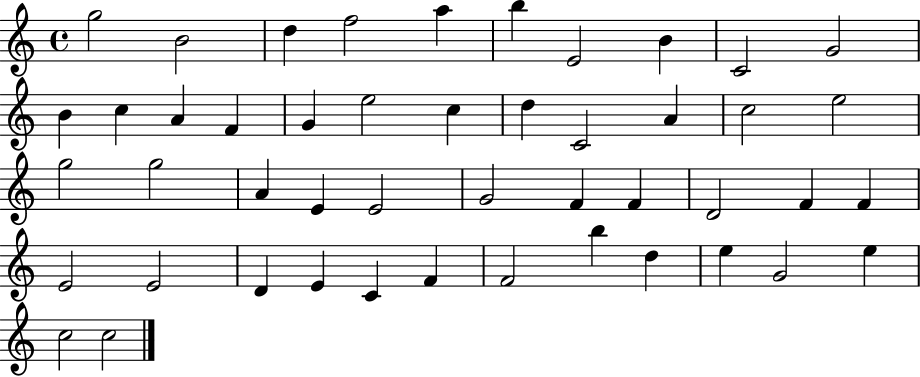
X:1
T:
M:C
L:1/8
K:C
g4 B4 | d2 f4 a2 | b2 E4 B2 | C4 G4 |
B2 c2 A2 F2 | G2 e4 c2 | d2 C4 A2 | c4 e4 |
g4 g4 | A2 E2 E4 | G4 F2 F2 | D4 F2 F2 |
E4 E4 | D2 E2 C2 F2 | F4 b2 d2 | e2 G4 e2 |
c4 c4 |]